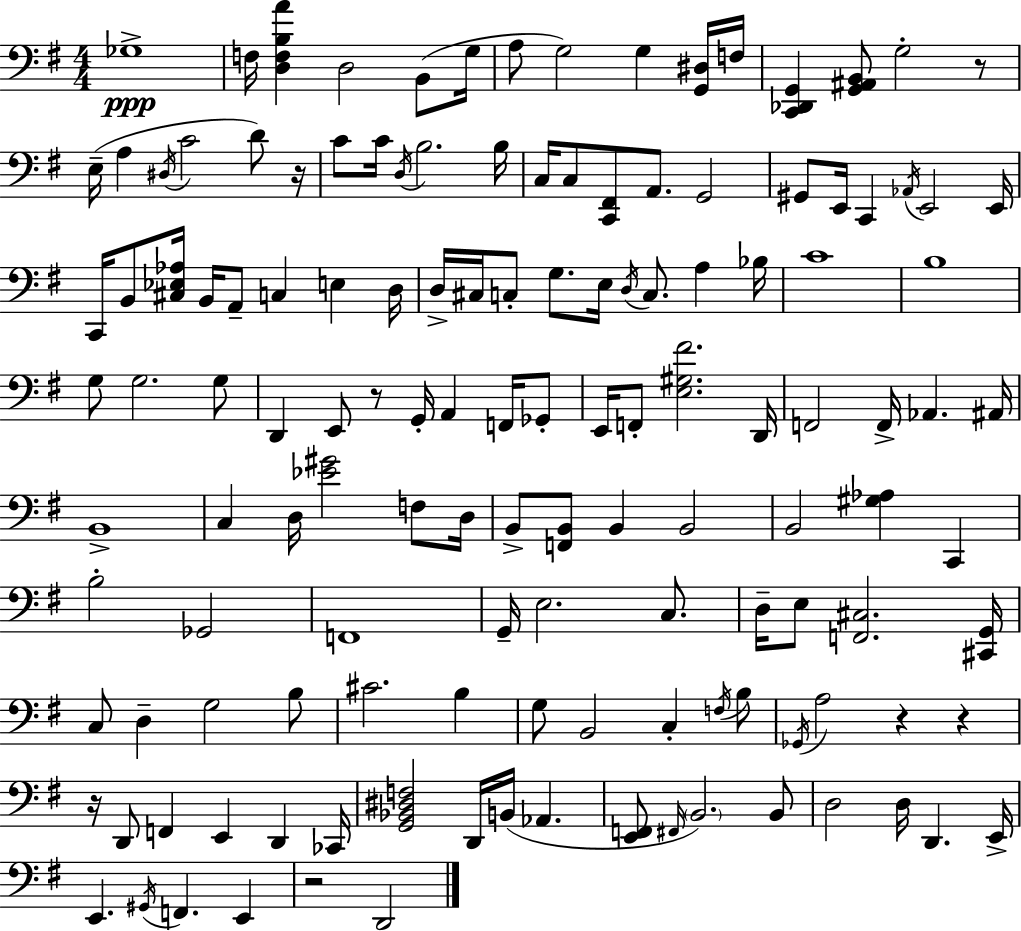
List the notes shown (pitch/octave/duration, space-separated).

Gb3/w F3/s [D3,F3,B3,A4]/q D3/h B2/e G3/s A3/e G3/h G3/q [G2,D#3]/s F3/s [C2,Db2,G2]/q [G2,A#2,B2]/e G3/h R/e E3/s A3/q {D#3/s} C4/h D4/e R/s C4/e C4/s {D3/s} B3/h. B3/s C3/s C3/e [C2,F#2]/e A2/e. G2/h G#2/e E2/s C2/q {Ab2/s} E2/h E2/s C2/s B2/e [C#3,Eb3,Ab3]/s B2/s A2/e C3/q E3/q D3/s D3/s C#3/s C3/e G3/e. E3/s {D3/s} C3/e. A3/q Bb3/s C4/w B3/w G3/e G3/h. G3/e D2/q E2/e R/e G2/s A2/q F2/s Gb2/e E2/s F2/e [E3,G#3,F#4]/h. D2/s F2/h F2/s Ab2/q. A#2/s B2/w C3/q D3/s [Eb4,G#4]/h F3/e D3/s B2/e [F2,B2]/e B2/q B2/h B2/h [G#3,Ab3]/q C2/q B3/h Gb2/h F2/w G2/s E3/h. C3/e. D3/s E3/e [F2,C#3]/h. [C#2,G2]/s C3/e D3/q G3/h B3/e C#4/h. B3/q G3/e B2/h C3/q {F3/s} B3/e {Gb2/s} A3/h R/q R/q R/s D2/e F2/q E2/q D2/q Cb2/s [G2,Bb2,D#3,F3]/h D2/s B2/s Ab2/q. [E2,F2]/e {F#2/s} B2/h. B2/e D3/h D3/s D2/q. E2/s E2/q. {G#2/s} F2/q. E2/q R/h D2/h